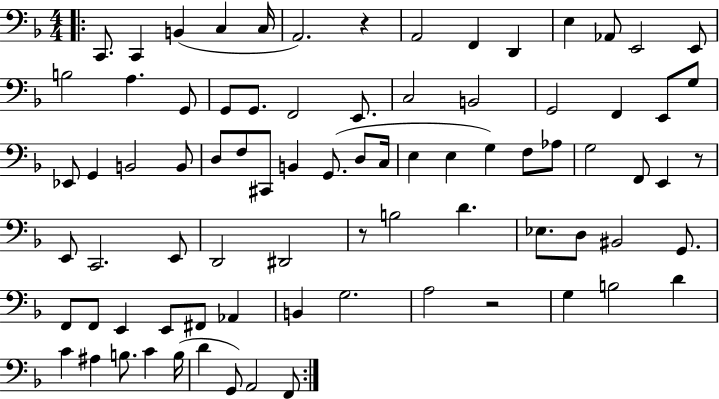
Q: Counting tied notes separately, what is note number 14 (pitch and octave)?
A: B3